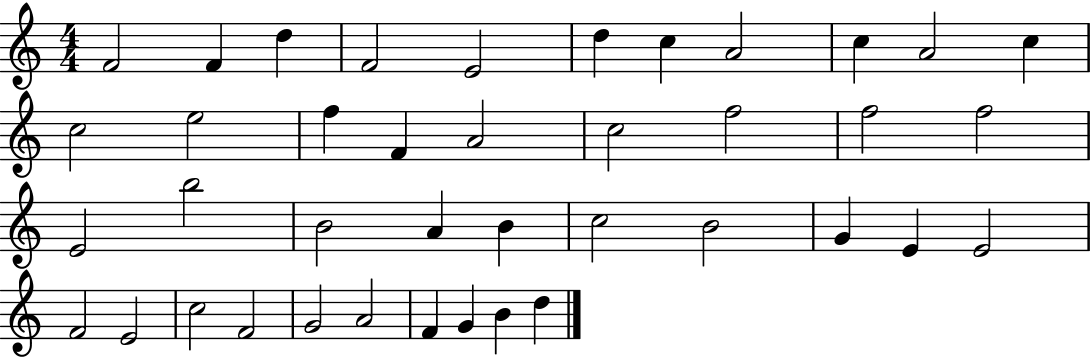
X:1
T:
M:4/4
L:1/8
K:C
F4 F2 d2 | F4 E4 | d2 c2 A4 | c2 A4 c2 |
c4 e4 | f2 F2 A4 | c4 f4 | f4 f4 |
E4 b4 | B4 A2 B2 | c4 B4 | G2 E2 E4 |
F4 E4 | c4 F4 | G4 A4 | F2 G2 B2 d2 |]